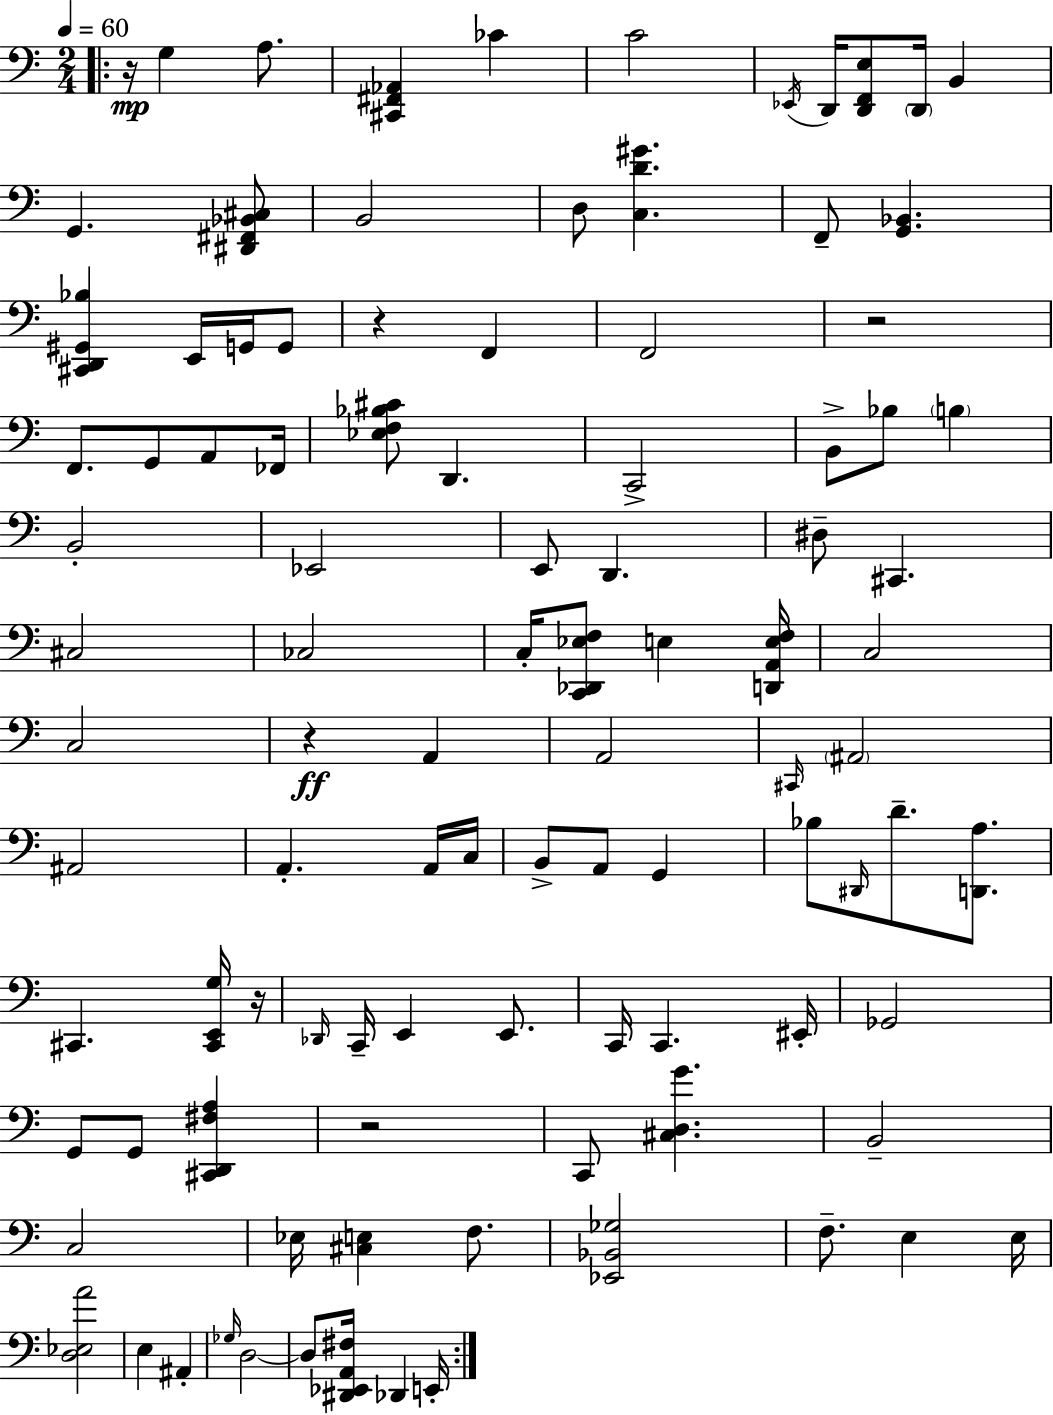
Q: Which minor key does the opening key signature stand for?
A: A minor